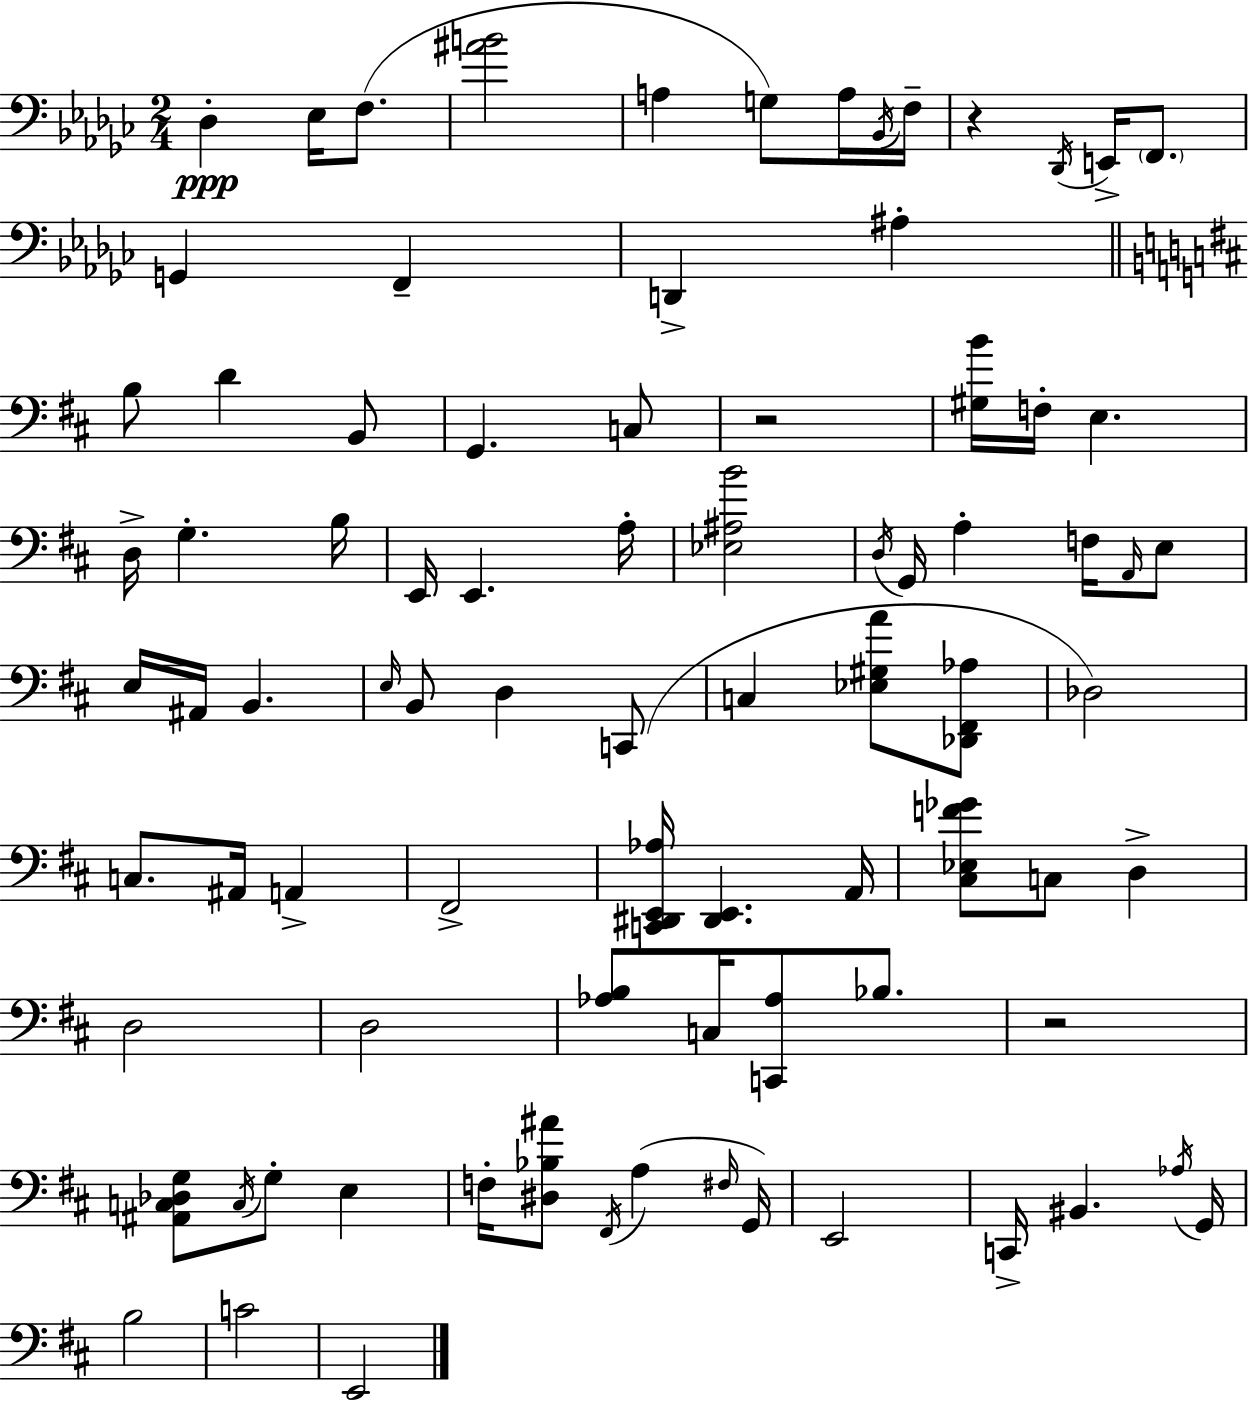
{
  \clef bass
  \numericTimeSignature
  \time 2/4
  \key ees \minor
  des4-.\ppp ees16 f8.( | <ais' b'>2 | a4 g8) a16 \acciaccatura { bes,16 } f16-- | r4 \acciaccatura { des,16 } e,16-> \parenthesize f,8. | \break g,4 f,4-- | d,4-> ais4-. | \bar "||" \break \key b \minor b8 d'4 b,8 | g,4. c8 | r2 | <gis b'>16 f16-. e4. | \break d16-> g4.-. b16 | e,16 e,4. a16-. | <ees ais b'>2 | \acciaccatura { d16 } g,16 a4-. f16 \grace { a,16 } e8 | \break e16 ais,16 b,4. | \grace { e16 } b,8 d4 c,8( | c4 <ees gis a'>8 <des, fis, aes>8 | des2) | \break c8. ais,16 a,4-> | fis,2-> | <c, dis, e, aes>16 <dis, e,>4. a,16 | <cis ees f' ges'>8 c8 d4-> | \break d2 | d2 | <aes b>8 c16 <c, aes>8 bes8. | r2 | \break <ais, c des g>8 \acciaccatura { c16 } g8-. e4 | f16-. <dis bes ais'>8 \acciaccatura { fis,16 }( a4 \grace { fis16 } g,16) | e,2 | c,16-> bis,4. \acciaccatura { aes16 } g,16 | \break b2 | c'2 | e,2 | \bar "|."
}